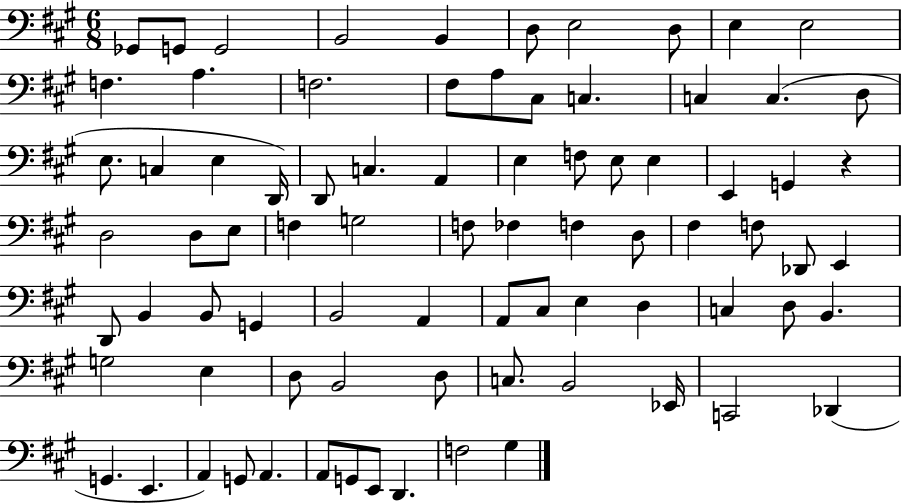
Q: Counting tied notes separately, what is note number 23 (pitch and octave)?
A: E3